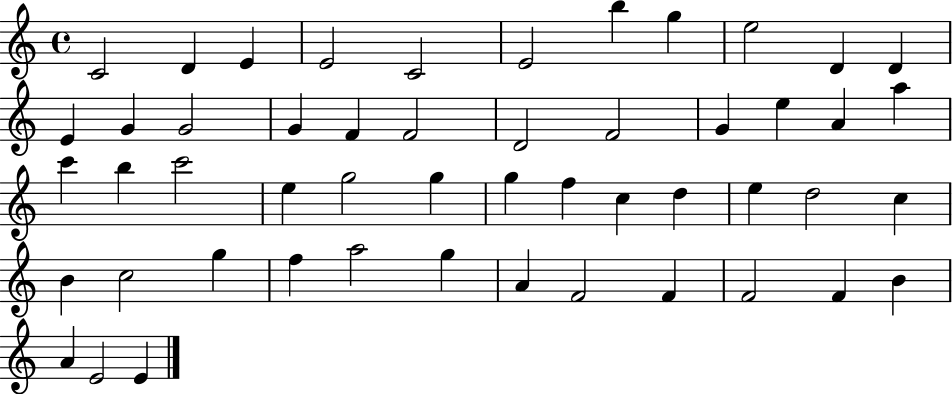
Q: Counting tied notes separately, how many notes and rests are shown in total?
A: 51